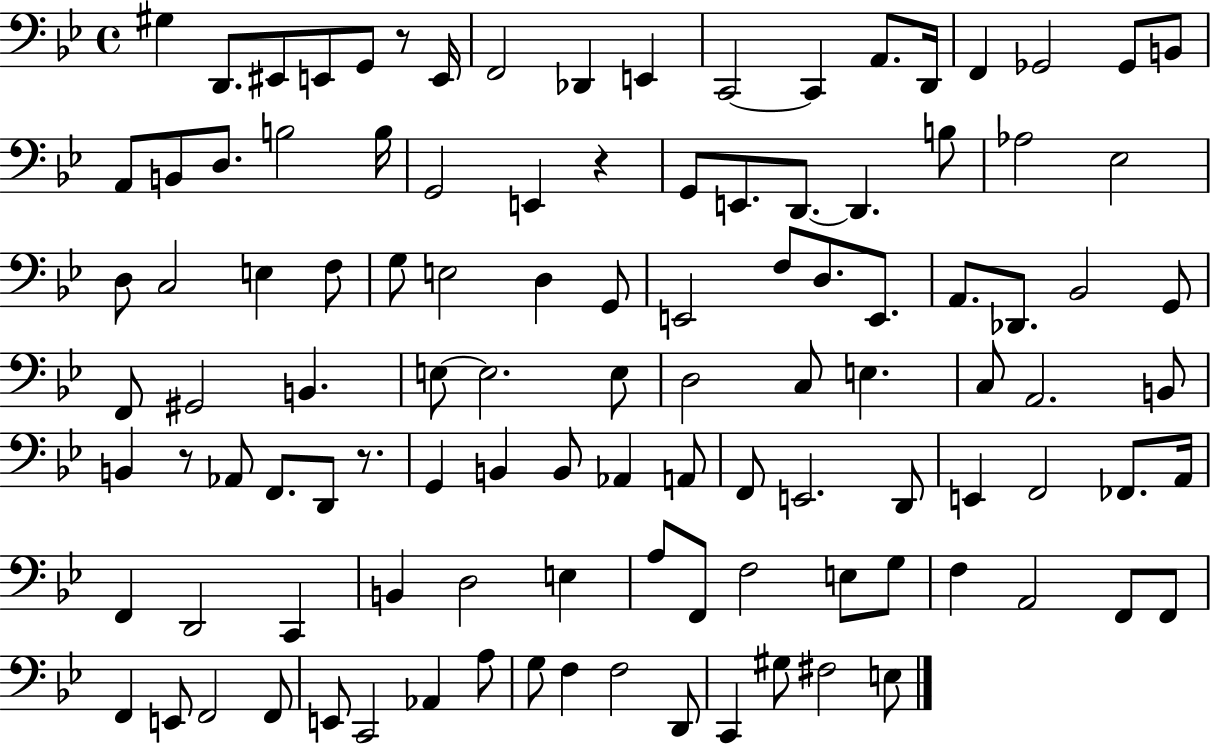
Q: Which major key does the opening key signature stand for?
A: Bb major